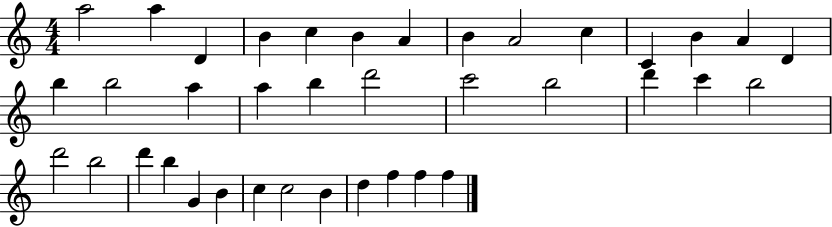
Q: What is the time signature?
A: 4/4